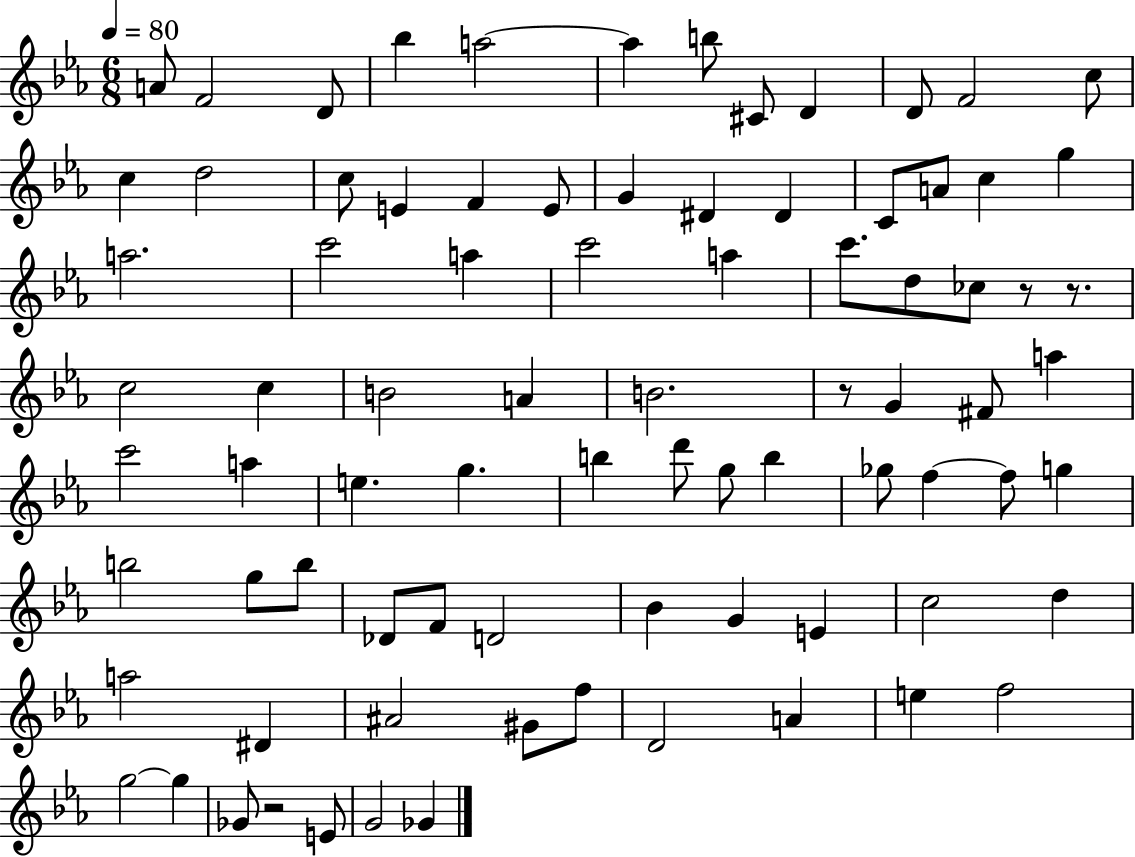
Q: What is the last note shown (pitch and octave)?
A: Gb4